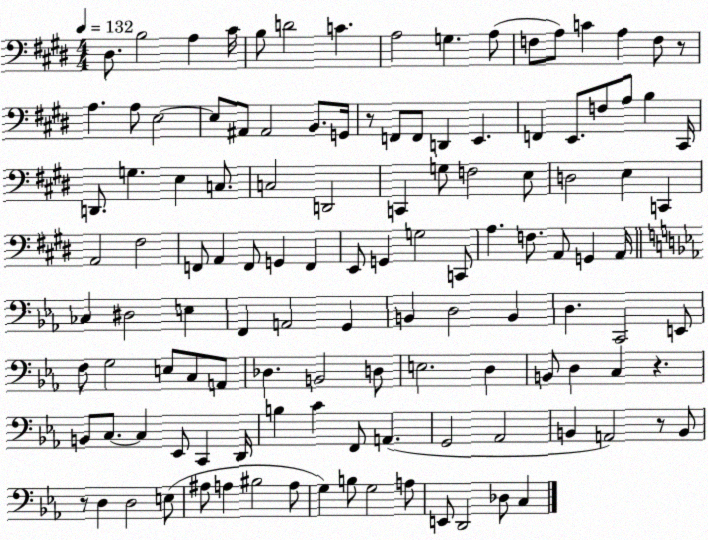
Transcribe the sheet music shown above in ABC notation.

X:1
T:
M:4/4
L:1/8
Q:1/4=132
K:E clef=bass
D,3/2 B,4 A,2 C/2 | B, =D4 =C3 | A,4 =G,3 (A, | =F, A,) =C2 A,2 =F, z |
A,3 A, E,4- | E, ^A,, ^A,,4 B,,3/2 =G,,/2 | z =F,, =F,, =D,,2 E,,3 | =F,,2 E,,3/2 =F, A, B,2 C,,/2 |
=D,,3/2 =G,3 E,2 =C,3/2 | =C,4 =D,,4 | =C,,2 =G, =F,4 E, | =D,4 E,2 =C,,2 |
A,,4 F,4 | =F,, A,,2 =F,, =G,,2 =F,,2 | E,, =G,,2 =G,4 =C,, | A,3 =F,3/2 A,, =G,,2 A,,/2 ||
K:Eb clef=bass
_C,2 ^D,4 =E,2 | F,,2 =A,,4 G,,2 | =B,,2 D,4 =B,,2 | D,3 C,,4 =E,, |
F, G,4 =E, C, =A,, | _D,3 =B,,4 =D, | =E,6 D,2 | =B,, D,2 C,2 z3 |
=B,, C,3/2- C,2 E,, C,,2 D,,/2 | =B,2 C2 F,, (=A,,3 | G,,4 A,,4 | =B,,2 =A,,4) z =B,, |
z D,2 D,4 (=E, | ^A, =A,2 ^B,4 =A, | G,2) =B, G,4 =A, | =E,, D,,4 _D, C,2 |]